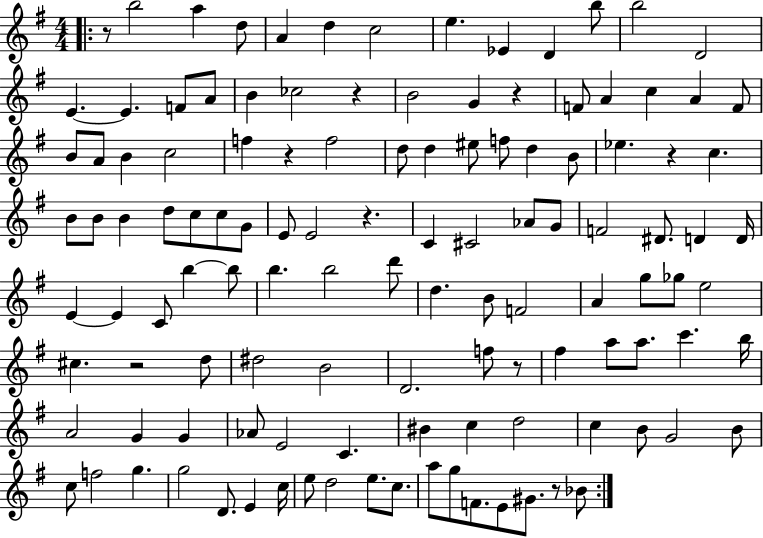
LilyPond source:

{
  \clef treble
  \numericTimeSignature
  \time 4/4
  \key g \major
  \repeat volta 2 { \bar ".|:" r8 b''2 a''4 d''8 | a'4 d''4 c''2 | e''4. ees'4 d'4 b''8 | b''2 d'2 | \break e'4.~ e'4. f'8 a'8 | b'4 ces''2 r4 | b'2 g'4 r4 | f'8 a'4 c''4 a'4 f'8 | \break b'8 a'8 b'4 c''2 | f''4 r4 f''2 | d''8 d''4 eis''8 f''8 d''4 b'8 | ees''4. r4 c''4. | \break b'8 b'8 b'4 d''8 c''8 c''8 g'8 | e'8 e'2 r4. | c'4 cis'2 aes'8 g'8 | f'2 dis'8. d'4 d'16 | \break e'4~ e'4 c'8 b''4~ b''8 | b''4. b''2 d'''8 | d''4. b'8 f'2 | a'4 g''8 ges''8 e''2 | \break cis''4. r2 d''8 | dis''2 b'2 | d'2. f''8 r8 | fis''4 a''8 a''8. c'''4. b''16 | \break a'2 g'4 g'4 | aes'8 e'2 c'4. | bis'4 c''4 d''2 | c''4 b'8 g'2 b'8 | \break c''8 f''2 g''4. | g''2 d'8. e'4 c''16 | e''8 d''2 e''8. c''8. | a''8 g''8 f'8. e'8 gis'8. r8 bes'8 | \break }
}